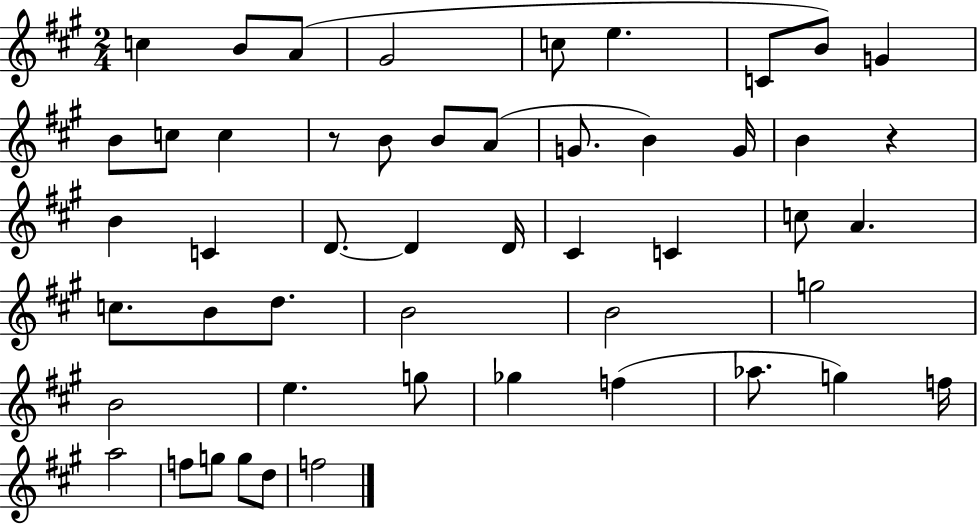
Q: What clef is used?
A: treble